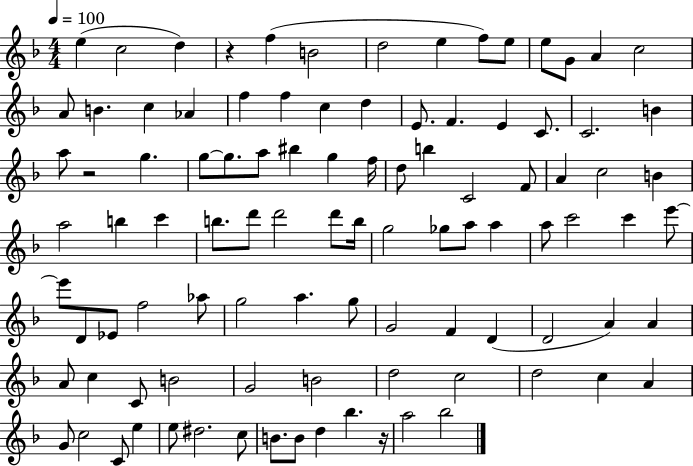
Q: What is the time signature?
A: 4/4